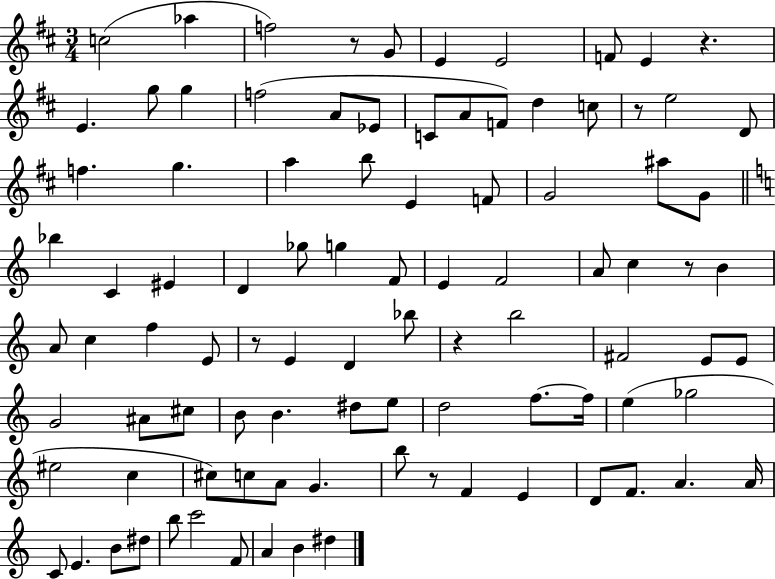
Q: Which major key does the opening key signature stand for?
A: D major